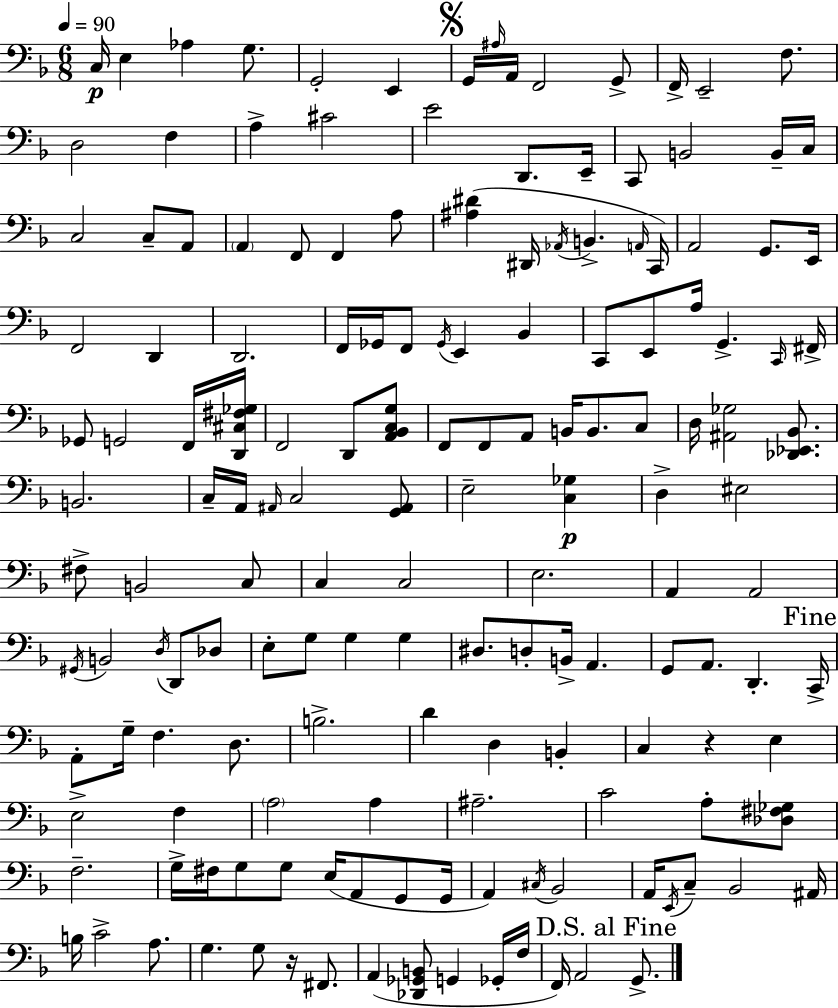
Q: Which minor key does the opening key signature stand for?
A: D minor